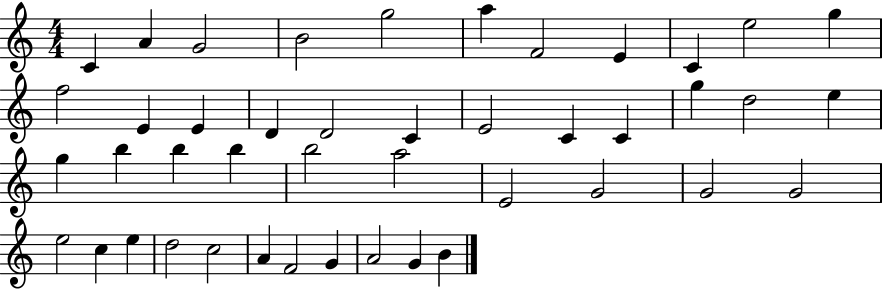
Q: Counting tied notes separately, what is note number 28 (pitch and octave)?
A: B5